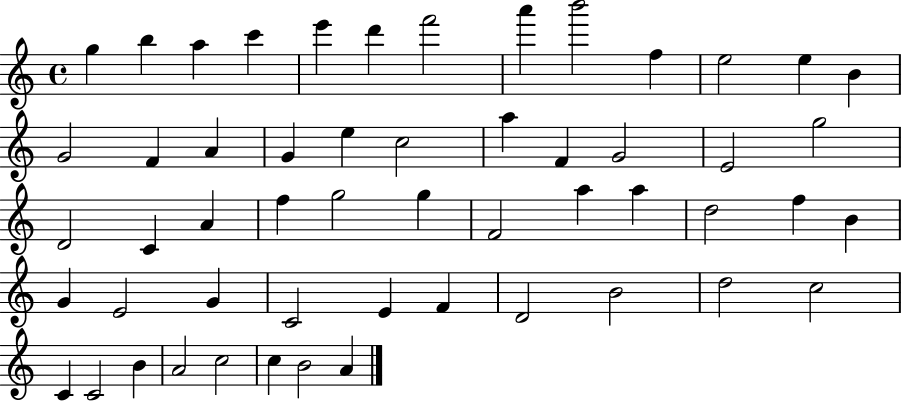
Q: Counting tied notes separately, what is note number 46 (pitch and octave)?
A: C5